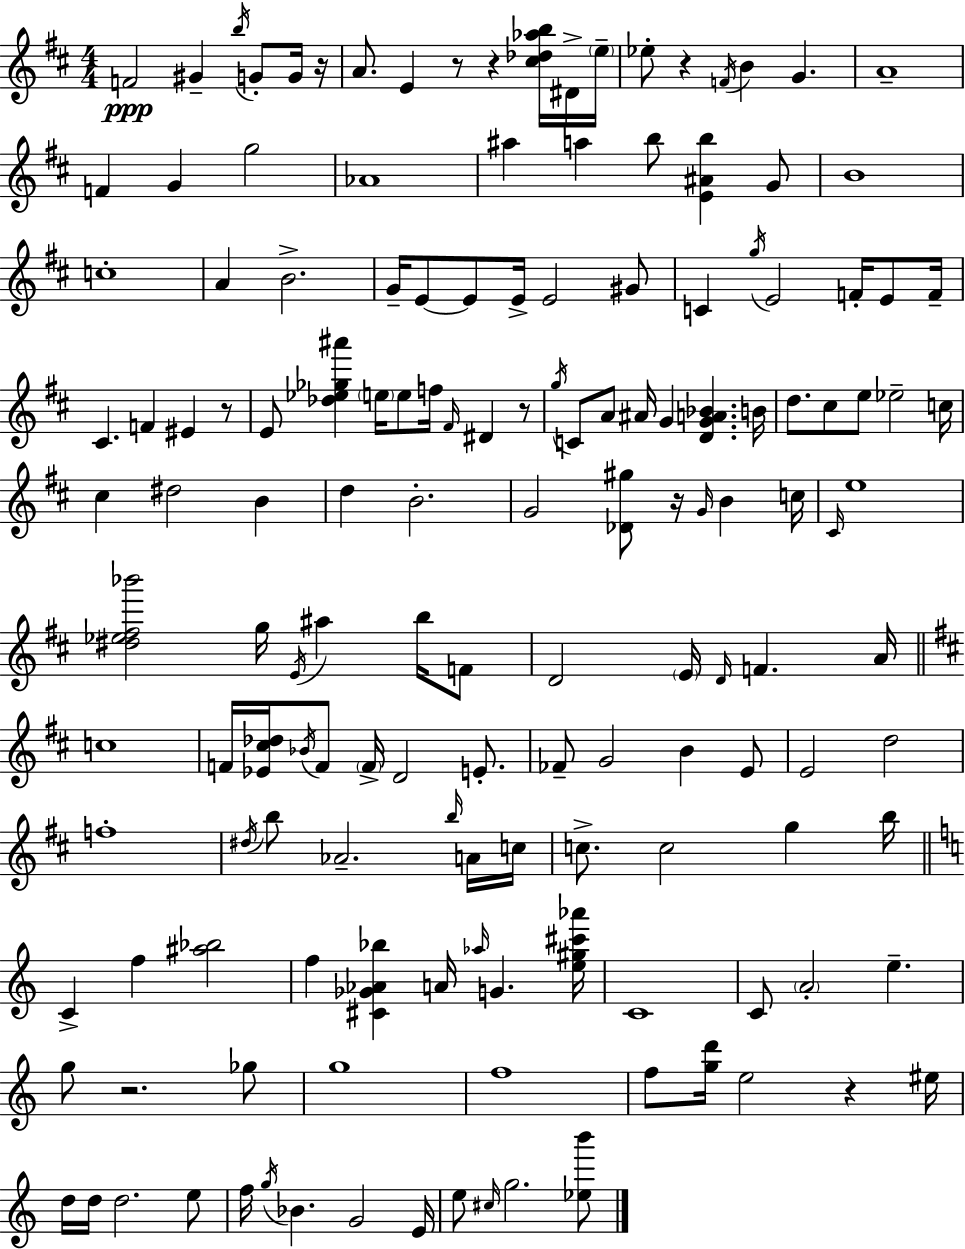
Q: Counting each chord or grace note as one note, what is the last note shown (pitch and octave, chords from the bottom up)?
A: [Eb5,B6]